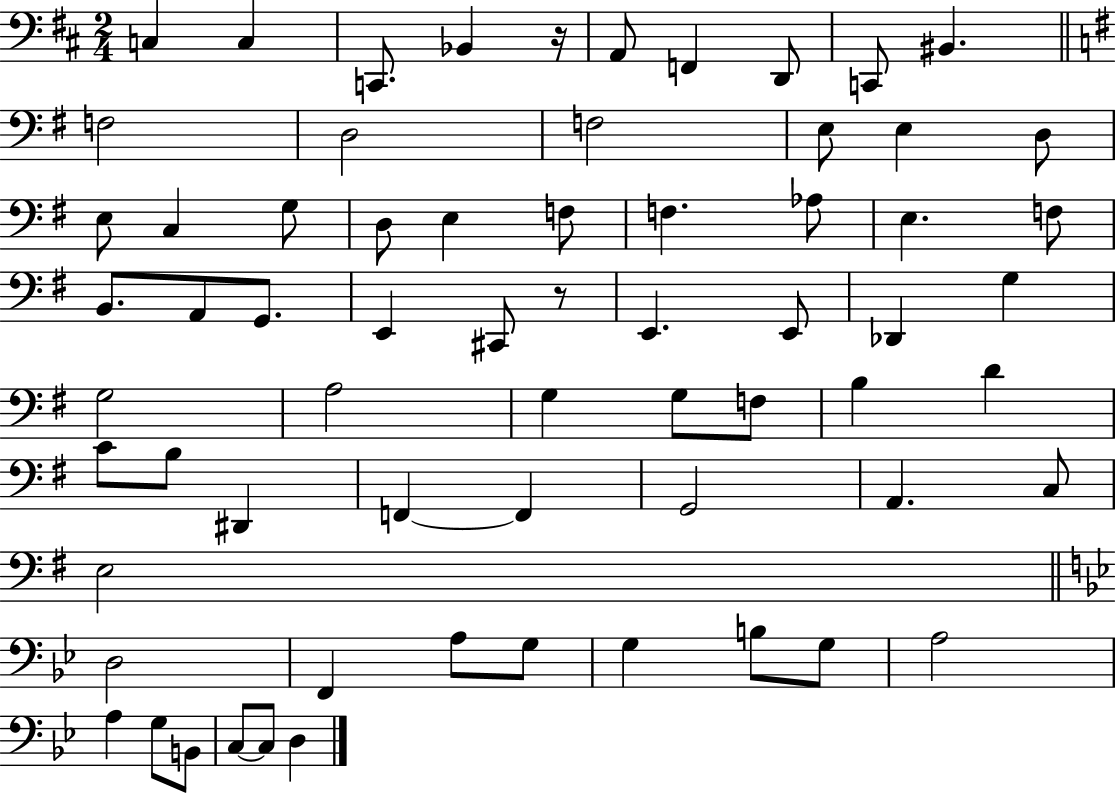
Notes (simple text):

C3/q C3/q C2/e. Bb2/q R/s A2/e F2/q D2/e C2/e B#2/q. F3/h D3/h F3/h E3/e E3/q D3/e E3/e C3/q G3/e D3/e E3/q F3/e F3/q. Ab3/e E3/q. F3/e B2/e. A2/e G2/e. E2/q C#2/e R/e E2/q. E2/e Db2/q G3/q G3/h A3/h G3/q G3/e F3/e B3/q D4/q C4/e B3/e D#2/q F2/q F2/q G2/h A2/q. C3/e E3/h D3/h F2/q A3/e G3/e G3/q B3/e G3/e A3/h A3/q G3/e B2/e C3/e C3/e D3/q